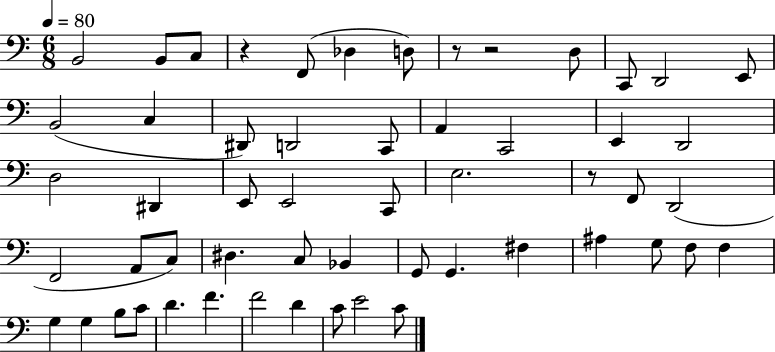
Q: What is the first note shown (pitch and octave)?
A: B2